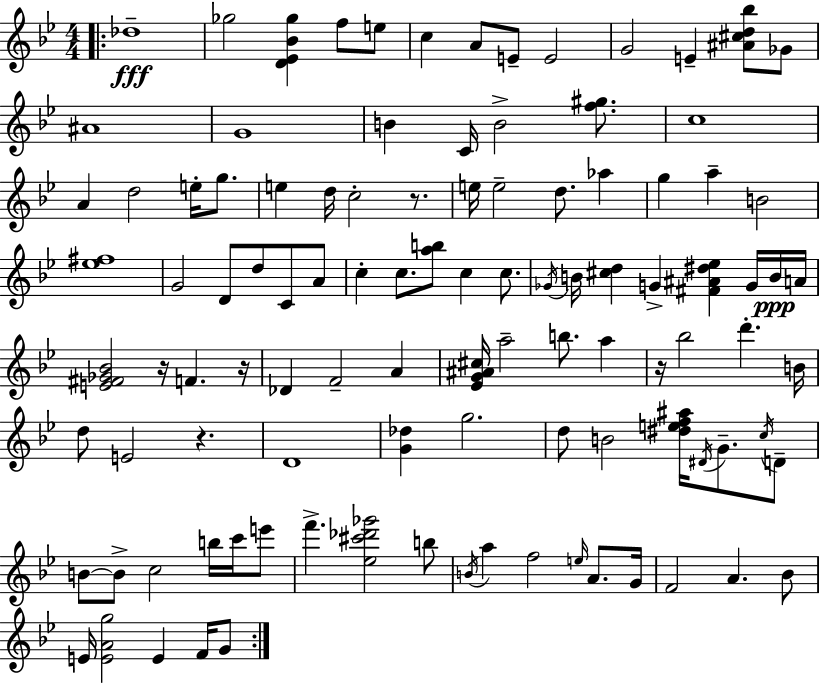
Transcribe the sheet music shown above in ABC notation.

X:1
T:
M:4/4
L:1/8
K:Gm
|: !fff!!tenuto!_d8 | _g4 [DEB_g]2 f =e | c2 A !tenuto!=E =E4 | G4 !tenuto!=E2 [^A^cdb] _G |
^A8 | G8 | =B2 C/2 !accent!=B4 [f^g]3/2 | c8 |
A2 d4 .=e/2 g3/2 | =e2 d/2 .c4 z3/2 | =e/2 !tenuto!=e4 d3/2 _a2 | g2 !tenuto!a2 =B4 |
[e^f]8 | G4 D d C A | .c2 c3/2 [a=b] c2 c3/2 | {/_G/2} =B/2 [^cd]2 !accent!=G2 [^F^A^de]2 =G/2 !ppp!=B/2 =A/2 |
[=E^F_GB]4 z/2 =F3 z/2 | _D2 !tenuto!F4 A2 | [EG^A^c]/2 !tenuto!=a4 =b3/2 =a2 | z/2 b4 .d'3 =B/2 |
d =E4 z3 | D8 | [G_d]2 g6 | d =B4 [^d=ef^a]/2 {/^D/2} !tenuto!G3/2 {/c/2} !tenuto!=D |
=B- !accent!=B c4 =b/2 c'/2 =e' | !accent!f'3 [e^c'_d'_g']4 =b | {/=B/2} a2 f4 {=e/2} A3/2 G/2 | F4 A3 B |
=E/2 [=EAg]4 =E2 F/2 G :|